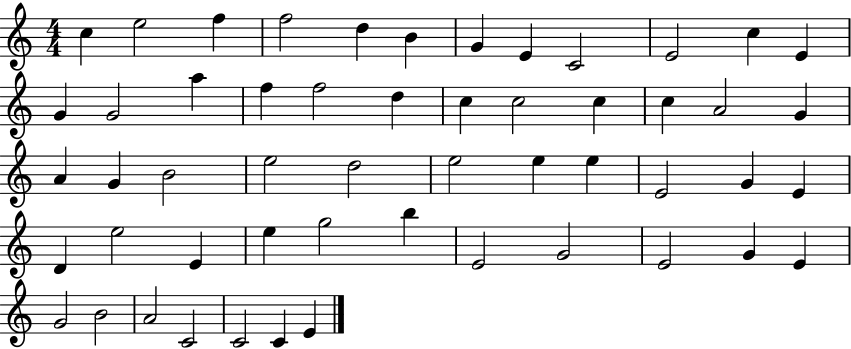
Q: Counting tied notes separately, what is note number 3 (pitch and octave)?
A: F5